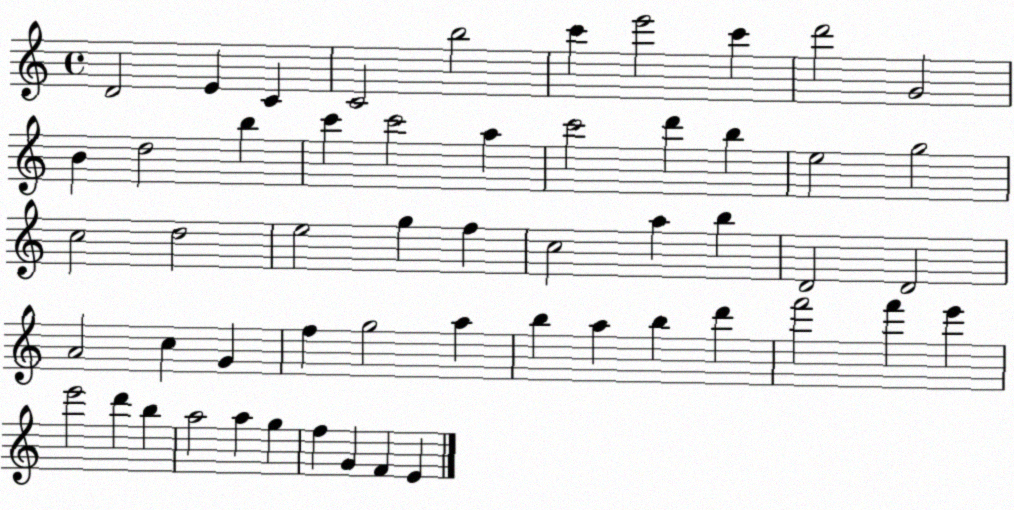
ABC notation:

X:1
T:
M:C
L:1/8
K:C
D4 E2 C2 | C4 b4 | c'2 e'4 c'2 | d'4 G4 |
B2 d4 b2 | c'2 c'4 a2 | c'4 d'2 b2 | e4 g4 |
c4 d4 | e4 g2 f2 | c4 a2 b2 | D4 D4 |
A4 c2 G2 | f2 g4 a2 | b2 a2 b2 d'2 | f'4 f'2 e'2 |
e'4 d'2 b2 | a4 a2 g2 | f2 G2 F2 E2 |]